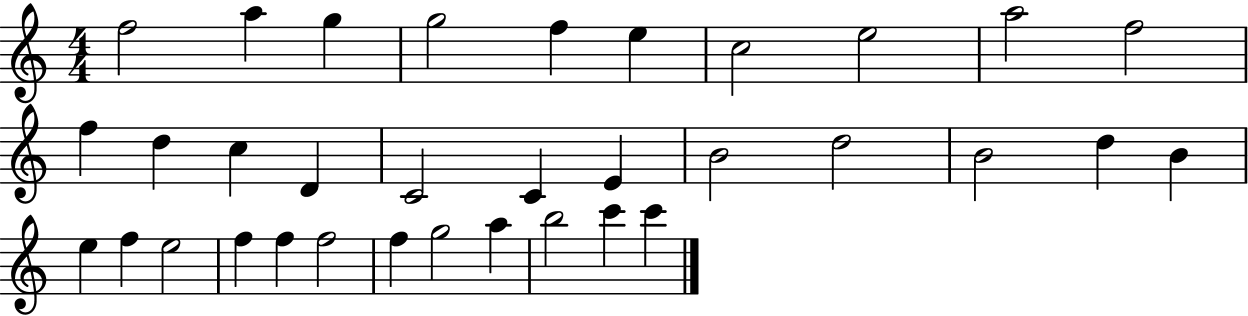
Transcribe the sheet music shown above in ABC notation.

X:1
T:
M:4/4
L:1/8
K:C
f4 a2 g2 | g4 f2 e2 | c4 e4 | a4 f4 |
f2 d2 c2 D2 | C4 C2 E2 | B4 d4 | B4 d2 B2 |
e2 f2 e4 | f2 f2 f4 | f2 g4 a2 | b4 c'2 c'2 |]